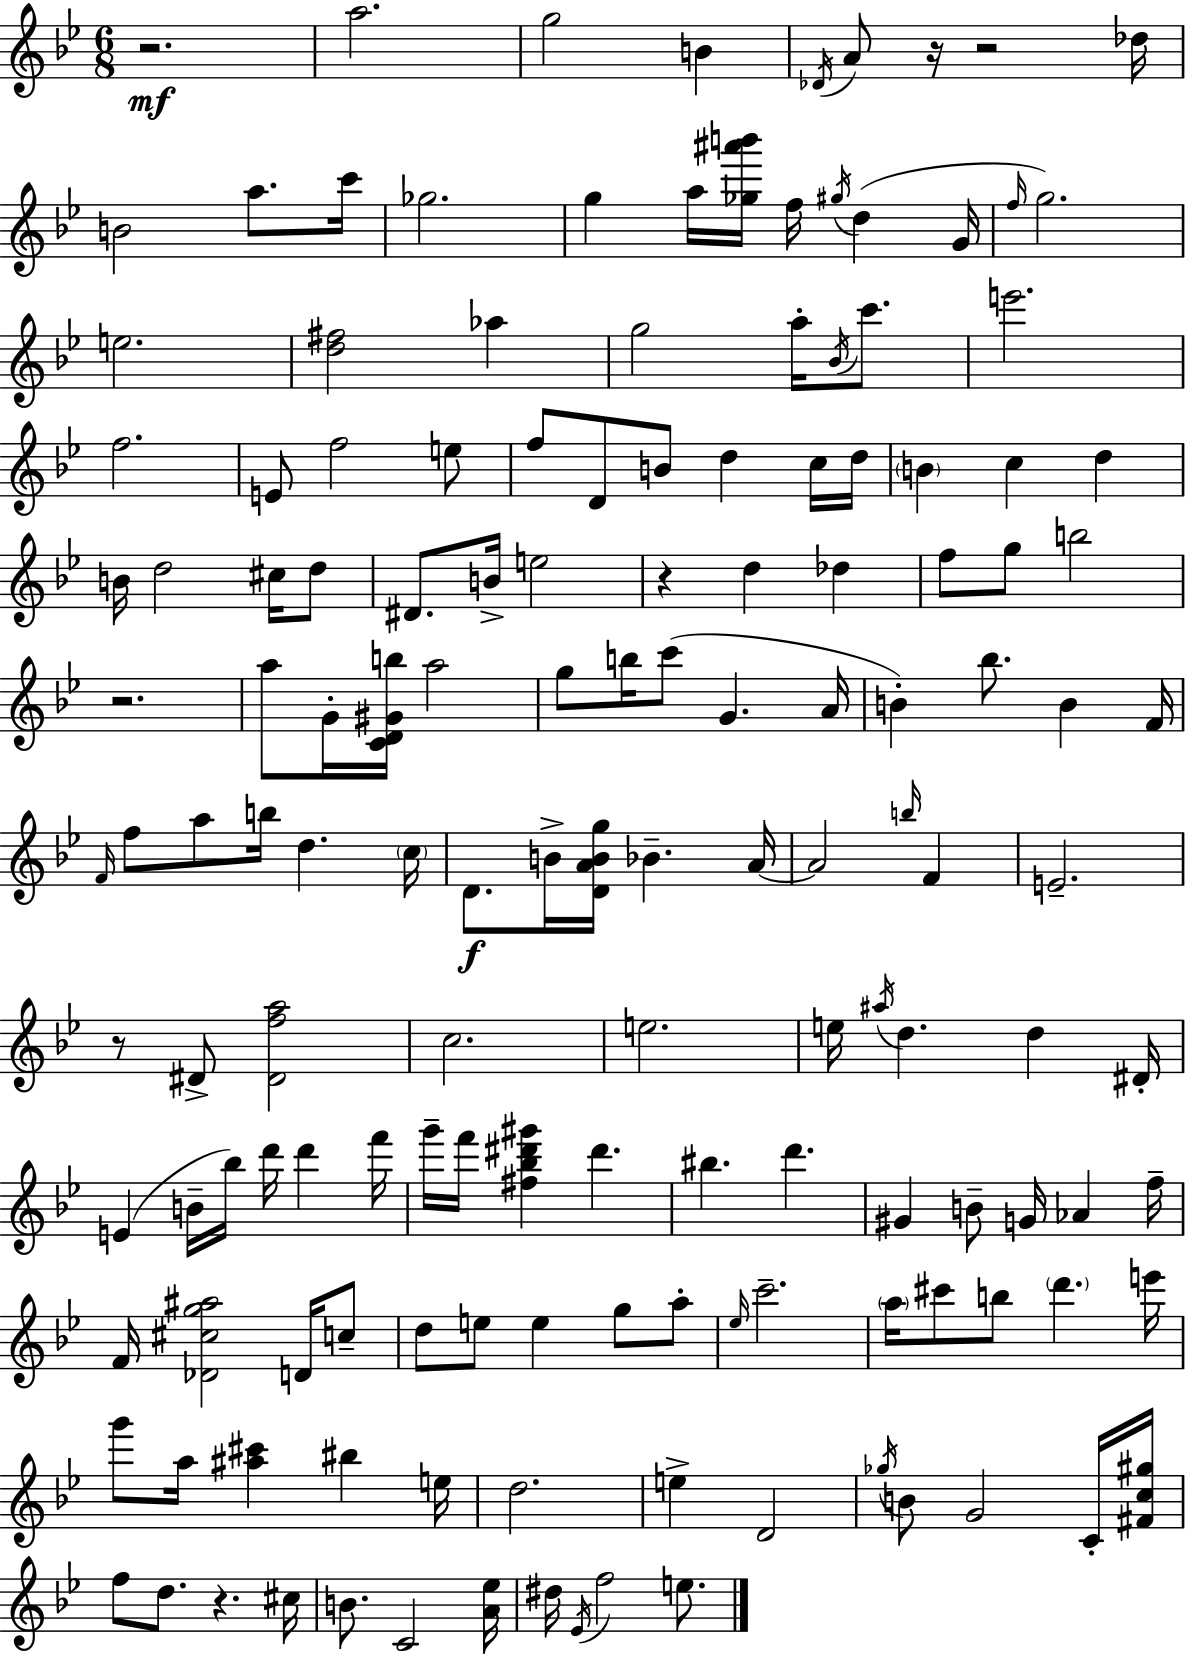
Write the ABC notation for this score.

X:1
T:
M:6/8
L:1/8
K:Bb
!mf!z6 | a6 | g4 =B2 | {/_D/2} A z/2 z4 _d/2 |
=B4 a3/2 c'/2 | _g6 | g2 a/2 [_g^a'=b']/2 f/2 {/^g/2} (d2 =G/2 | {f/2} g6) |
=e6 | [d^f]4 _a2 | g4 .a/2 {/B/2} c'3/2 | =e'6 |
f6 | =E f4 =e | f D =B d2 c/2 d/2 | =B2 c2 d2 |
=B/2 d4 ^c/2 d | ^D3/2 !accent!=B/2 =e4 | z2 d2 _d2 | f g =b4 |
z6 | a .G/2 [CD^G=b]/2 a4 | g =b/2 (c' G3 A/2 | .=B2) _b3/2 =B2 F/2 |
{F/2} f a =b/2 d3 c/2 | !f!D3/2 !accent!=B/2 [DA=Bg]/2 !tenuto!_B3 A/2- | A4 {=b/2} F2 | !tenuto!=E6 |
z !accent!^D [^Dfa]4 | c6 | =e6 | =e/2 {/^a/2} d3 d2 .^D/2 |
(=E2 !tenuto!=B/2 _b/2) d'/2 d'2 f'/2 | !tenuto!g'/2 f'/2 [^fb^d'^g']2 ^d'3 | ^b3 d'3 | ^G2 !tenuto!=B =G/2 _A2 !tenuto!f/2 |
F/2 [_D^cg^a]4 =D/2 !tenuto!=c | d =e =e2 g .a | {e/2} !tenuto!c'6 | a/2 ^c' =b d'3 =e'/2 |
g' a/2 [^a^c']2 ^b2 =e/2 | d6 | !accent!=e2 D4 | {/_g/2} =B =G4 .C/2 [^Fc^g]/2 |
f d3/2 z3 ^c/2 | =B3/2 C4 [Ae]/2 | ^d/2 {/E/2} f4 =e3/2 |]